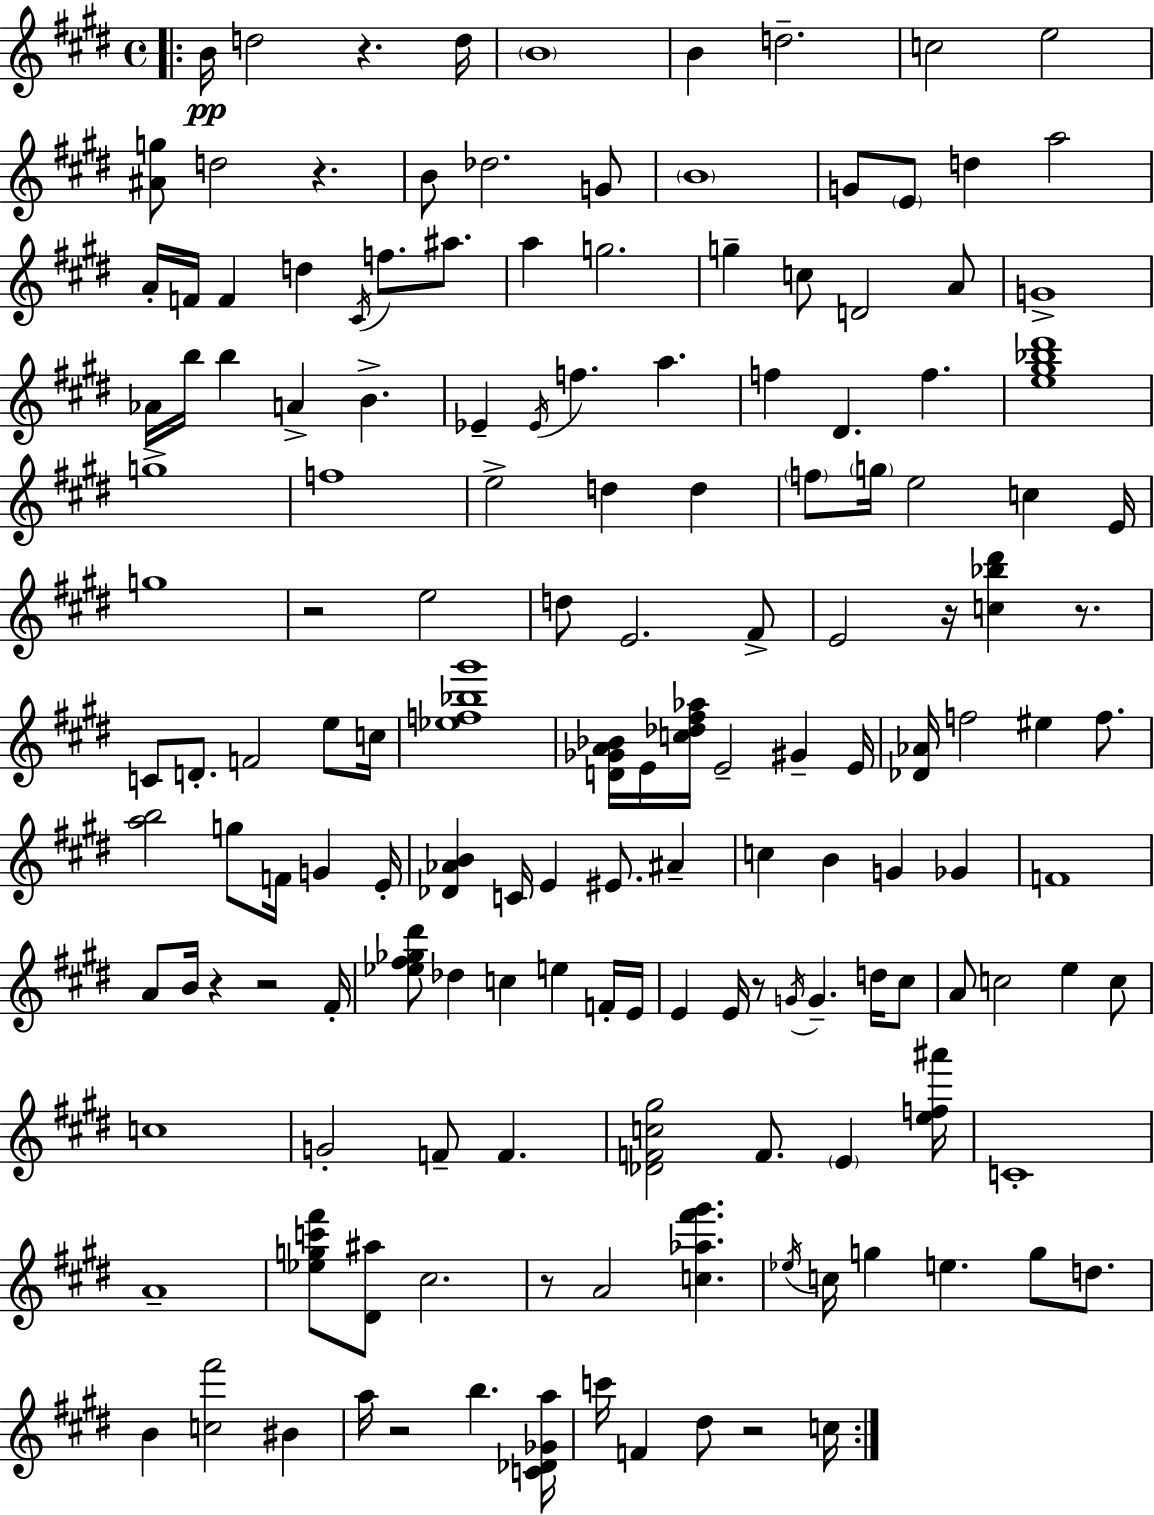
X:1
T:
M:C
L:1/8
K:E
|: !pp!B/2 =d4 z3 =d/2 | B8 | B2 !tenuto!=d6 | =c4 e4 |
[^A=g] =d4 z3 | B _d6 =G | B8 | =G E =d2 a4 |
.A/2 =F/2 =F2 =d2 {/C/2} =f3/2 ^a3/2 | a2 =g6 | !tenuto!=g2 =c =D4 A | !accent!=G8 |
_A/2 b/2 b2 !accent!=A2 !accent!B3 | !tenuto!_E2 {/_E/2} =f3 a3 | =f2 D3 =f3 | [eg_bd']8 |
!accent!=g8 | =f8 | !accent!e4 =d2 =d2 | =f =g/2 e4 =c2 E/2 |
=g8 | z4 e4 | =d E6 !accent!F | E4 z/2 [=c_bd']2 z3/2 |
=C .=D3/2 =F4 e =c/2 | [_e=f_bg']8 | [=D_GA_B]/2 E/2 [=c_df_a]/2 !tenuto!E4 !tenuto!^G2 E/2 | [_D_A]/2 =f4 ^e2 =f3/2 |
[ab]4 =g =F/2 =G2 .E/2 | [_D_AB]2 =C/2 E2 ^E3/2 !tenuto!^A2 | =c2 B2 =G2 _G2 | =F8 |
A B/2 z2 z4 .F/2 | [_ef_gd'] _d2 =c2 =e2 .=F/2 =E/2 | E2 E/2 z {/=G/2} !tenuto!=G3 =d/2 c | A =c4 e2 =c |
=c8 | .=G4 !tenuto!=F =F3 | [_D=F=cg]4 =F3/2 E2 [e=f^a']/2 | .=C8 |
!tenuto!A8 | [_e=g=c'f'] [D^a] ^c6 | z A4 [=c_af'g']3 | {/_e/2} =c/2 =g2 =e3 =g =d3/2 |
B2 [=cf']4 ^B2 | a/2 z4 b3 [=C_D_Ga]/2 | =c'/2 =F2 d z4 =c/2 :|